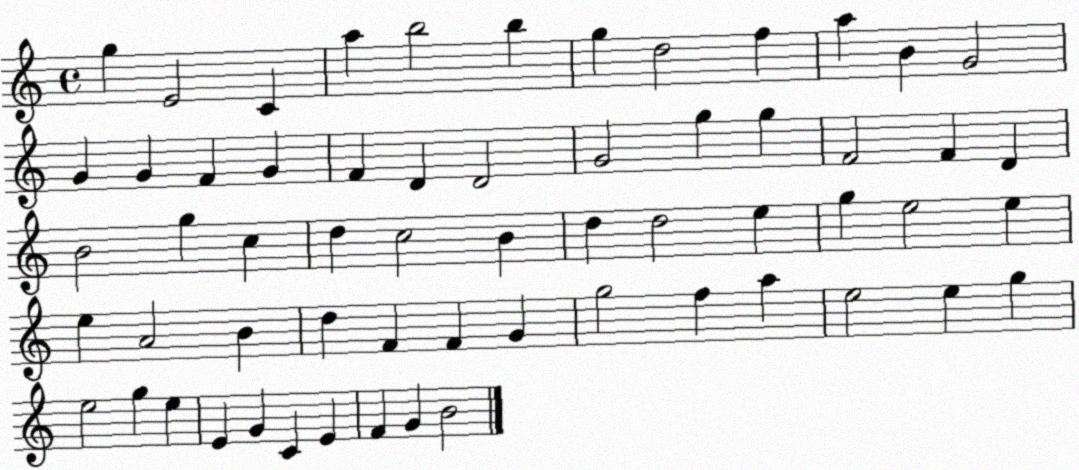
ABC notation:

X:1
T:
M:C
L:1/8
K:C
g2 E4 C2 | a2 b4 b2 | g2 d4 f2 | a2 B2 G4 |
G2 G2 F2 G2 | F2 D2 D4 | G4 g2 g2 | F4 F2 D2 |
B4 g2 c2 | d2 c4 B2 | d2 d4 e2 | g2 e4 e2 |
e2 A4 B2 | d2 F2 F2 G2 | g4 f2 a2 | e4 e2 g2 |
e4 g2 e2 | E2 G2 C2 E2 | F2 G2 B4 |]